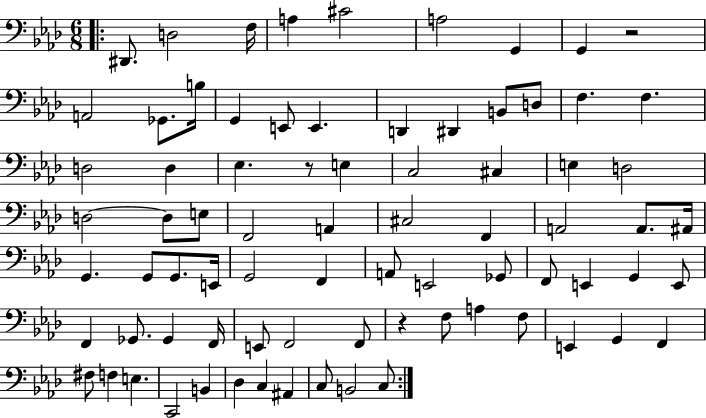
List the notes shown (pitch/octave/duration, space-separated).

D#2/e. D3/h F3/s A3/q C#4/h A3/h G2/q G2/q R/h A2/h Gb2/e. B3/s G2/q E2/e E2/q. D2/q D#2/q B2/e D3/e F3/q. F3/q. D3/h D3/q Eb3/q. R/e E3/q C3/h C#3/q E3/q D3/h D3/h D3/e E3/e F2/h A2/q C#3/h F2/q A2/h A2/e. A#2/s G2/q. G2/e G2/e. E2/s G2/h F2/q A2/e E2/h Gb2/e F2/e E2/q G2/q E2/e F2/q Gb2/e. Gb2/q F2/s E2/e F2/h F2/e R/q F3/e A3/q F3/e E2/q G2/q F2/q F#3/e F3/q E3/q. C2/h B2/q Db3/q C3/q A#2/q C3/e B2/h C3/e